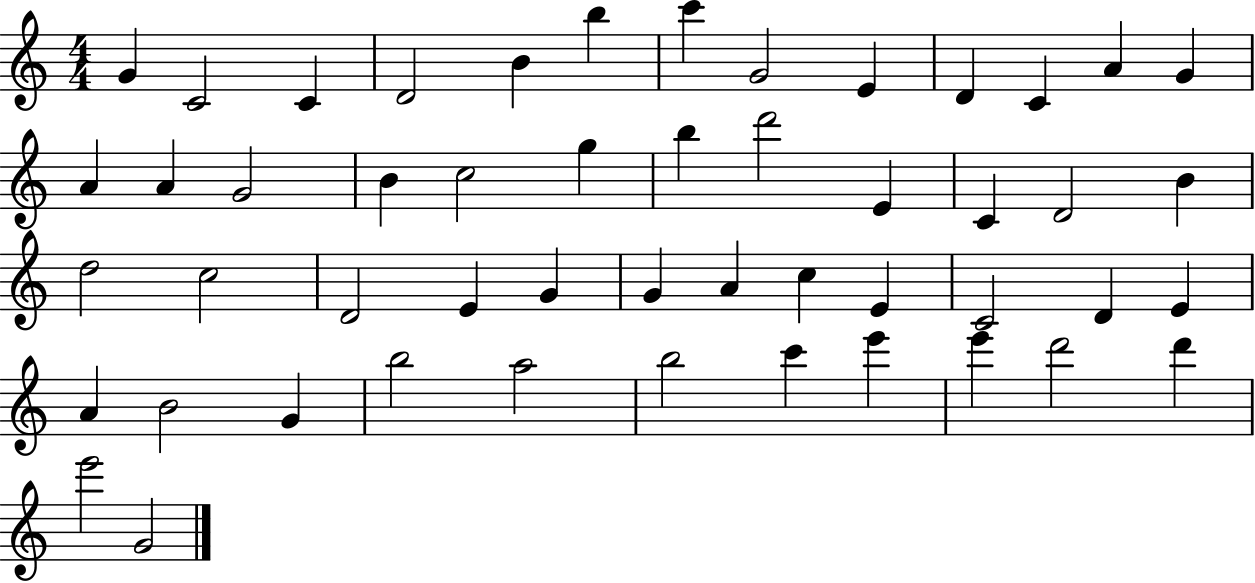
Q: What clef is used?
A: treble